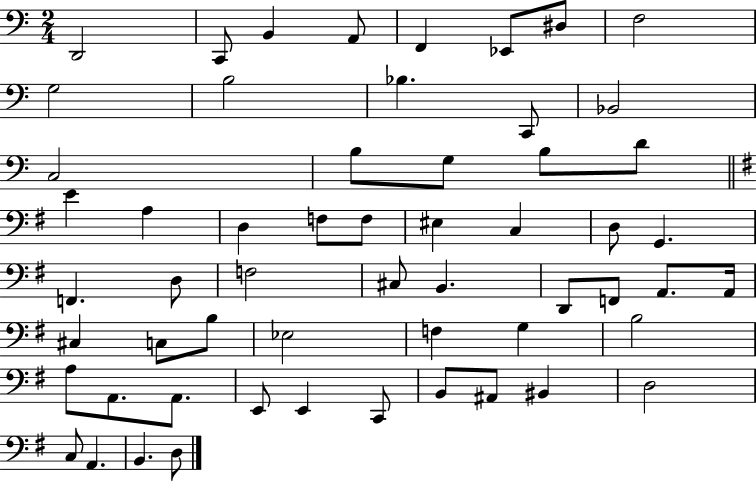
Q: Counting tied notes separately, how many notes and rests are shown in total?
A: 57